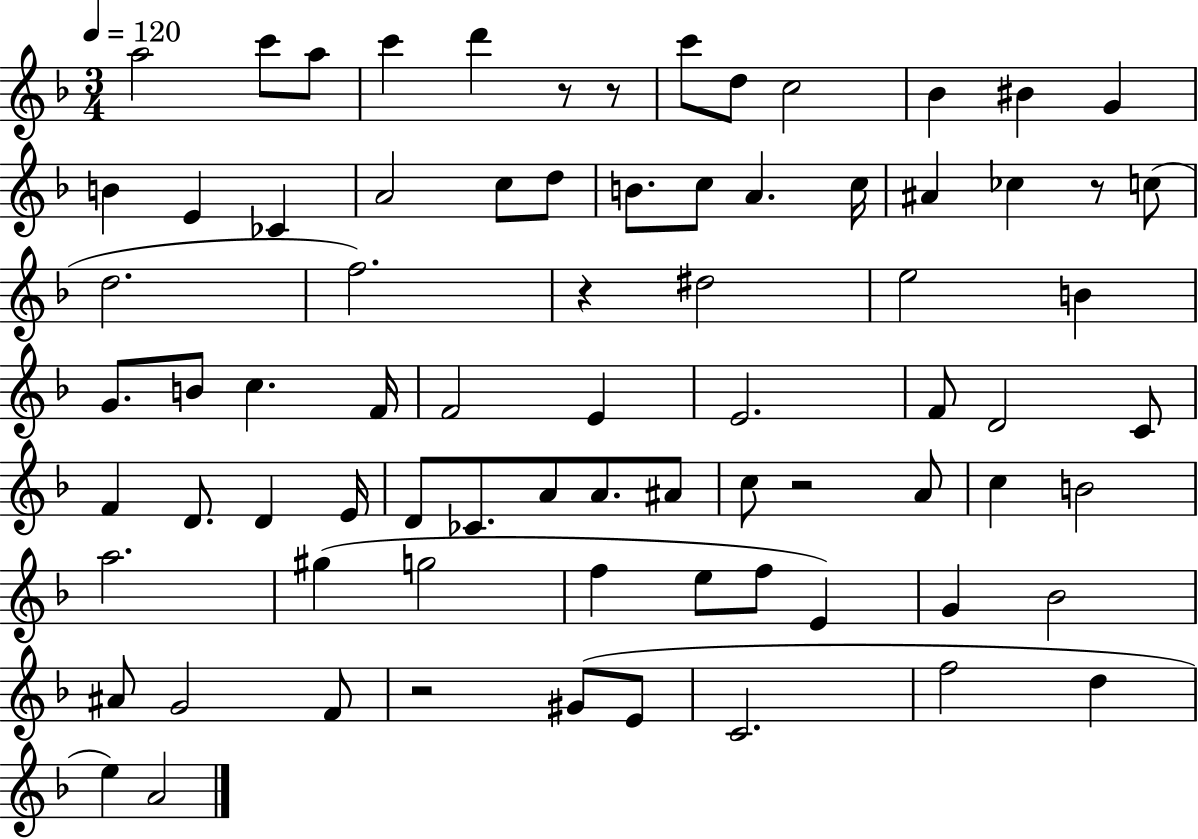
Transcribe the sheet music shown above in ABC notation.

X:1
T:
M:3/4
L:1/8
Q:1/4=120
K:F
a4 c' a | c'2 d'2 z z | c' d c4 | B2 ^B2 G2 |
=B2 E2 _C2 | A4 c d | =B3/2 c A3 c/2 | ^A2 _c2 z (=c |
d6 | f6) | z2 ^d4 | e4 =B2 |
G3/2 =B c3 F/2 | F4 E2 | E6 | F D4 C |
F2 D3/2 D2 E/2 | D _C3/2 A A3/2 ^A | c z4 A | c2 =B4 |
a6 | (^g2 =g4 | f2 e f E2) | G2 B4 |
^A G4 F | z4 (^G E | C6 | f4 d2 |
e2) A4 |]